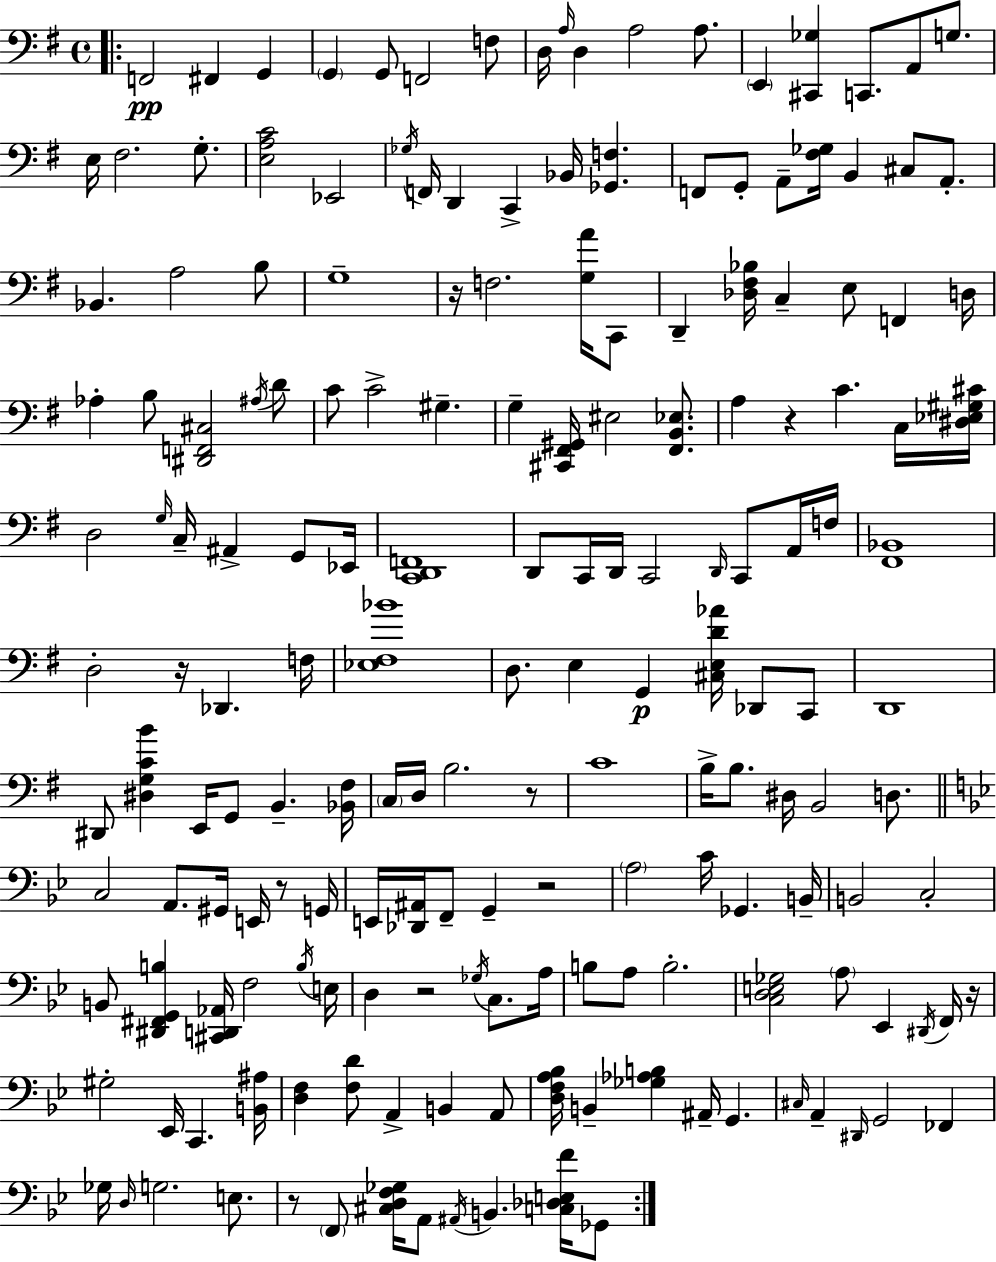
F2/h F#2/q G2/q G2/q G2/e F2/h F3/e D3/s {A3/s} D3/q A3/h A3/e. E2/q [C#2,Gb3]/q C2/e. A2/e G3/e. E3/s F#3/h. G3/e. [E3,A3,C4]/h Eb2/h {Gb3/s} F2/s D2/q C2/q Bb2/s [Gb2,F3]/q. F2/e G2/e A2/e [F#3,Gb3]/s B2/q C#3/e A2/e. Bb2/q. A3/h B3/e G3/w R/s F3/h. [G3,A4]/s C2/e D2/q [Db3,F#3,Bb3]/s C3/q E3/e F2/q D3/s Ab3/q B3/e [D#2,F2,C#3]/h {A#3/s} D4/e C4/e C4/h G#3/q. G3/q [C#2,F#2,G#2]/s E#3/h [F#2,B2,Eb3]/e. A3/q R/q C4/q. C3/s [D#3,Eb3,G#3,C#4]/s D3/h {G3/s} C3/s A#2/q G2/e Eb2/s [C2,D2,F2]/w D2/e C2/s D2/s C2/h {D2/s} C2/e A2/s F3/s [F#2,Bb2]/w D3/h R/s Db2/q. F3/s [Eb3,F#3,Bb4]/w D3/e. E3/q G2/q [C#3,E3,D4,Ab4]/s Db2/e C2/e D2/w D#2/e [D#3,G3,C4,B4]/q E2/s G2/e B2/q. [Bb2,F#3]/s C3/s D3/s B3/h. R/e C4/w B3/s B3/e. D#3/s B2/h D3/e. C3/h A2/e. G#2/s E2/s R/e G2/s E2/s [Db2,A#2]/s F2/e G2/q R/h A3/h C4/s Gb2/q. B2/s B2/h C3/h B2/e [D#2,F#2,G2,B3]/q [C#2,D2,Ab2]/s F3/h {B3/s} E3/s D3/q R/h {Gb3/s} C3/e. A3/s B3/e A3/e B3/h. [C3,D3,E3,Gb3]/h A3/e Eb2/q {D#2/s} F2/s R/s G#3/h Eb2/s C2/q. [B2,A#3]/s [D3,F3]/q [F3,D4]/e A2/q B2/q A2/e [D3,F3,A3,Bb3]/s B2/q [Gb3,Ab3,B3]/q A#2/s G2/q. {C#3/s} A2/q {D#2/s} G2/h Fb2/q Gb3/s {D3/s} G3/h. E3/e. R/e F2/e [C#3,D3,F3,Gb3]/s A2/e {A#2/s} B2/q. [C3,Db3,E3,F4]/s Gb2/e